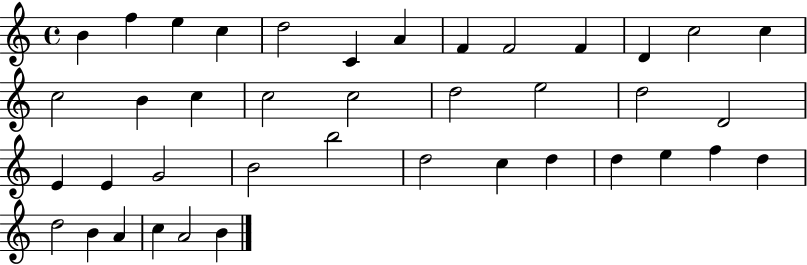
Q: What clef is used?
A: treble